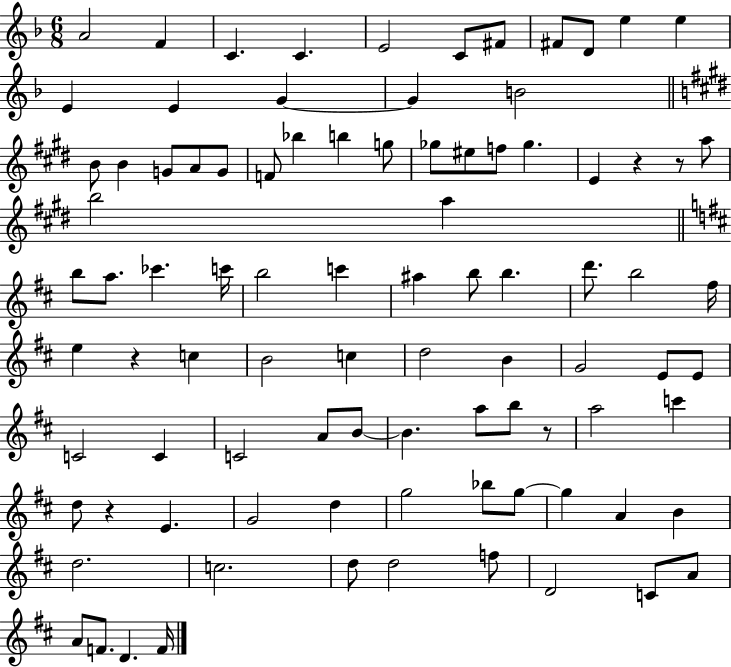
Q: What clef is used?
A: treble